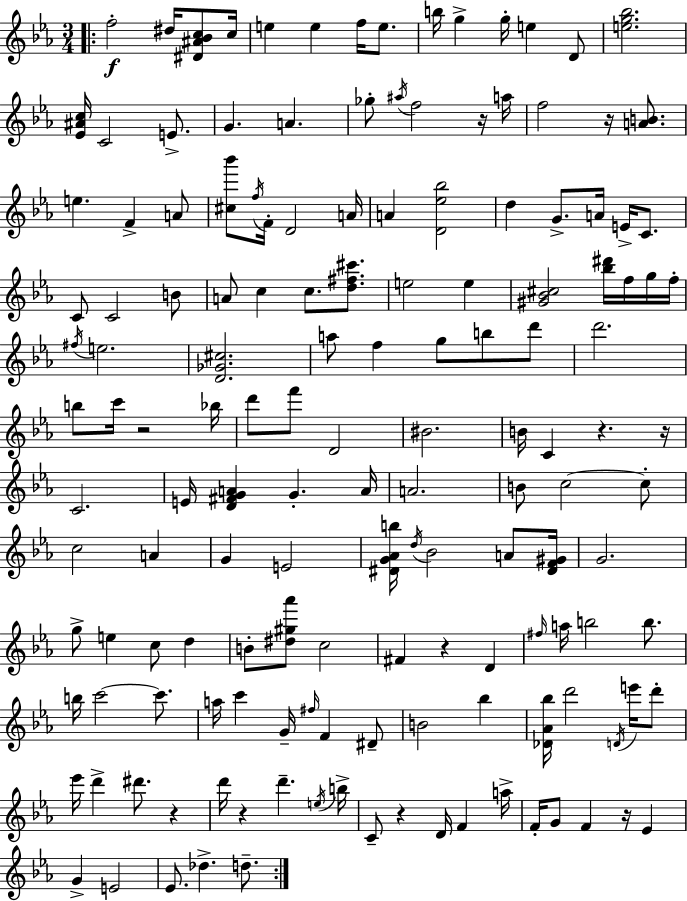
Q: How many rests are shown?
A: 10